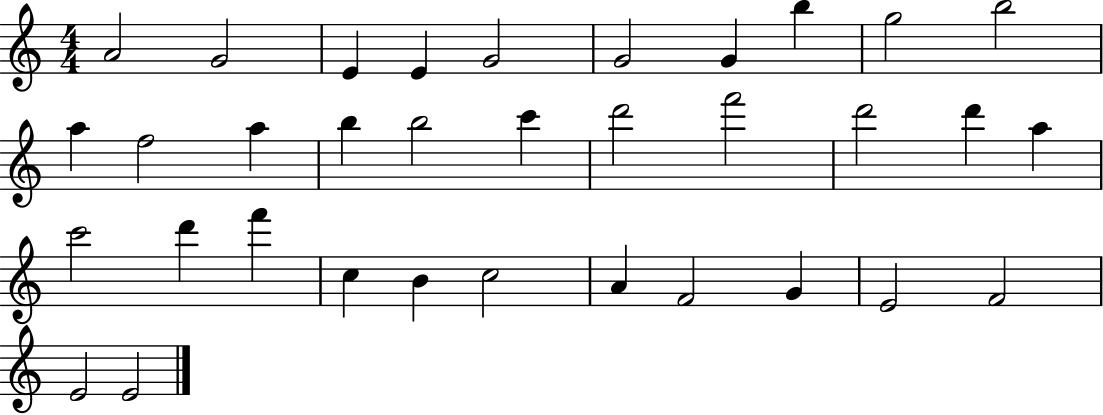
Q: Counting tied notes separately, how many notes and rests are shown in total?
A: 34